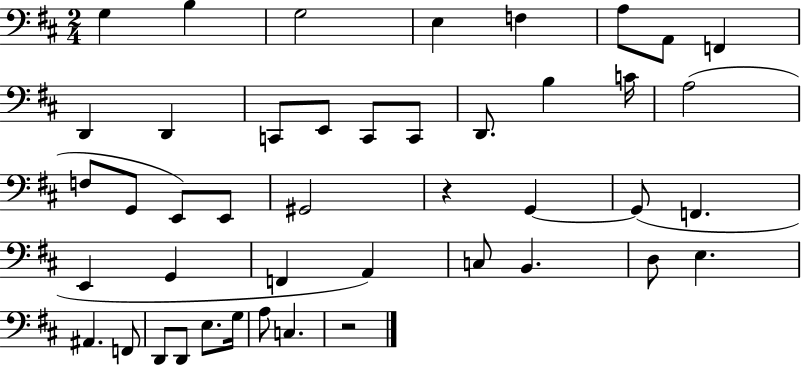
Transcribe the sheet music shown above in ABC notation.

X:1
T:
M:2/4
L:1/8
K:D clef=bass
G,2 B,2 | G,4 | E,2 =F,2 | A, A,, =F,,2 |
D,,2 D,,2 | =C,, E,, =C,, =C,, | D,,3/2 B,2 =C/2 | (A,4 |
=F, G,, E,,) E,, | ^G,,4 | z2 G,,2- | (G,, =F,,3 |
E,,2 G,,2 | =F,,2 A,,2) | =C, B,,3 | D, E,3 |
^A,,3 =F,, | D,, D,, E,3/2 G,/2 | A, =C,3 | z4 |]